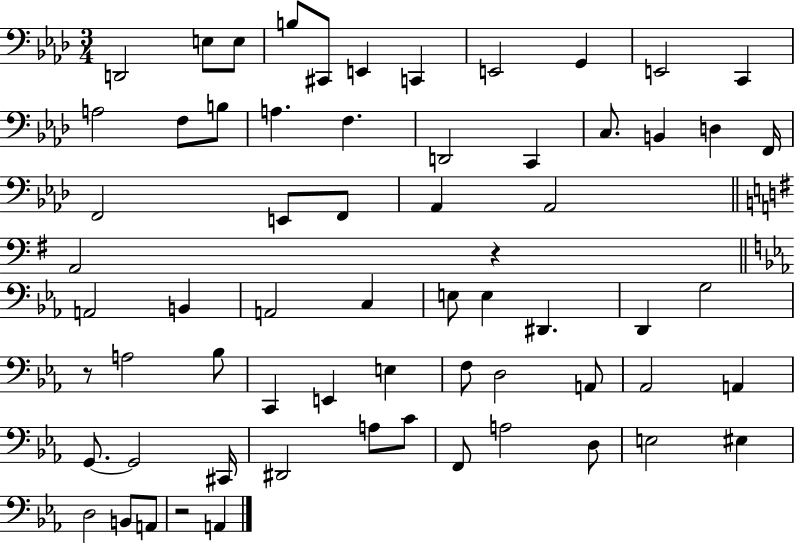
{
  \clef bass
  \numericTimeSignature
  \time 3/4
  \key aes \major
  d,2 e8 e8 | b8 cis,8 e,4 c,4 | e,2 g,4 | e,2 c,4 | \break a2 f8 b8 | a4. f4. | d,2 c,4 | c8. b,4 d4 f,16 | \break f,2 e,8 f,8 | aes,4 aes,2 | \bar "||" \break \key g \major a,2 r4 | \bar "||" \break \key ees \major a,2 b,4 | a,2 c4 | e8 e4 dis,4. | d,4 g2 | \break r8 a2 bes8 | c,4 e,4 e4 | f8 d2 a,8 | aes,2 a,4 | \break g,8.~ g,2 cis,16 | dis,2 a8 c'8 | f,8 a2 d8 | e2 eis4 | \break d2 b,8 a,8 | r2 a,4 | \bar "|."
}